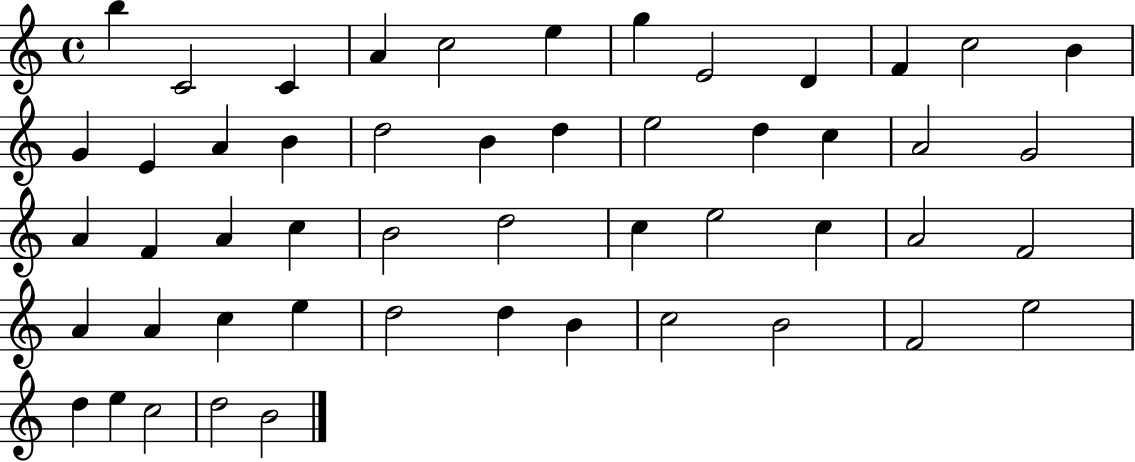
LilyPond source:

{
  \clef treble
  \time 4/4
  \defaultTimeSignature
  \key c \major
  b''4 c'2 c'4 | a'4 c''2 e''4 | g''4 e'2 d'4 | f'4 c''2 b'4 | \break g'4 e'4 a'4 b'4 | d''2 b'4 d''4 | e''2 d''4 c''4 | a'2 g'2 | \break a'4 f'4 a'4 c''4 | b'2 d''2 | c''4 e''2 c''4 | a'2 f'2 | \break a'4 a'4 c''4 e''4 | d''2 d''4 b'4 | c''2 b'2 | f'2 e''2 | \break d''4 e''4 c''2 | d''2 b'2 | \bar "|."
}